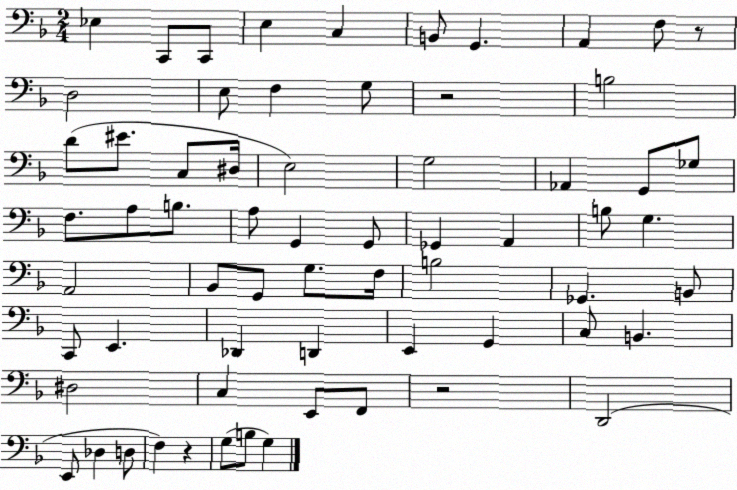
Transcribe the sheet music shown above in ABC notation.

X:1
T:
M:2/4
L:1/8
K:F clef=bass
_E,2 C,, C,, | E,2 C,2 | =B,, G,,3 | A,,2 F, z |
D,4 | E, F,2 G, | z4 | =B,4 |
(D ^E3/2 C, ^D,/2 | E,4) | G,4 | _A,,2 G,, _G, |
F,3/2 A, =B,3/2 | A, G,,2 G,, | _G,,2 A,,2 | =B, G,3 |
A,,4 | B,, G,, G,3/2 F,/2 | =B,4 | _G,,3 =B,, |
C,, E,,3 | _D,,2 =D,,2 | E,,2 G,,2 | C, =B,,3 |
^D,4 | C,2 E,, F,, | z4 | (D,,4 |
E,, _D,2 =D, | F,2) z2 | (G, =B, G,2) |]